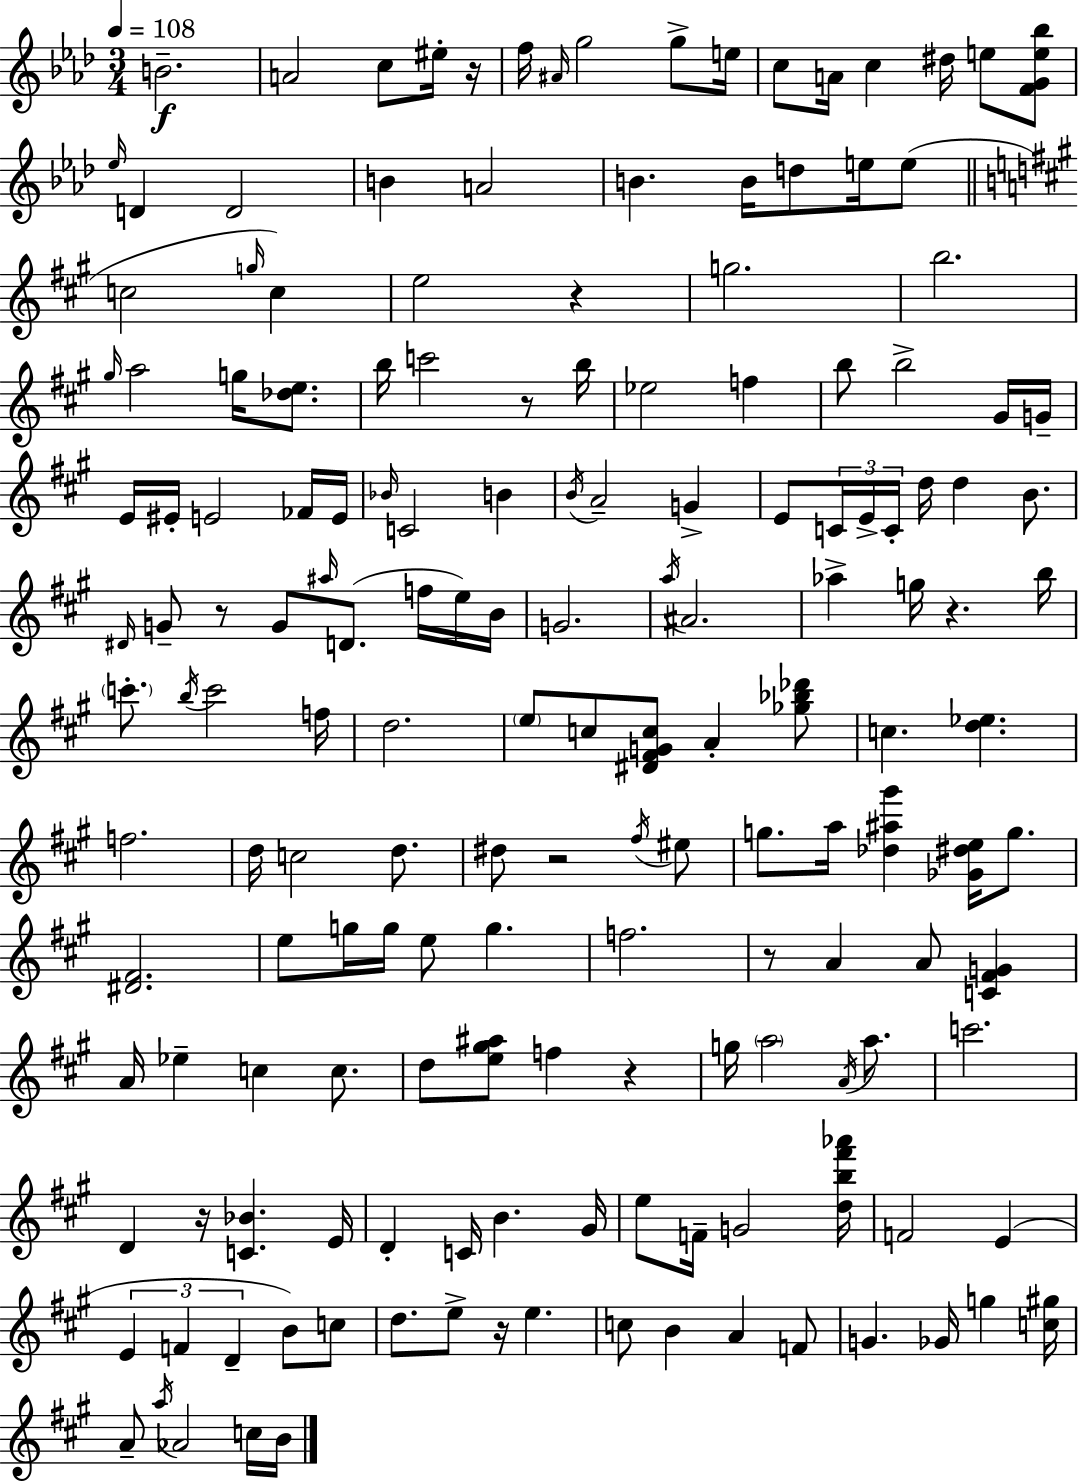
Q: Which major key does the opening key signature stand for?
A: Ab major